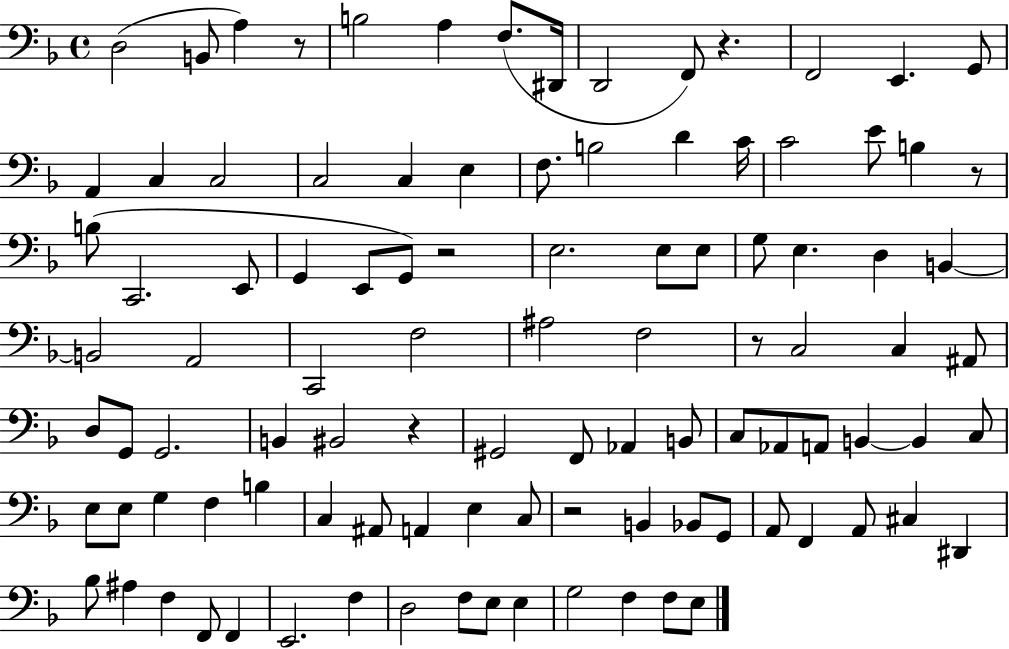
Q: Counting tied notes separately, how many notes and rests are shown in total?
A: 102